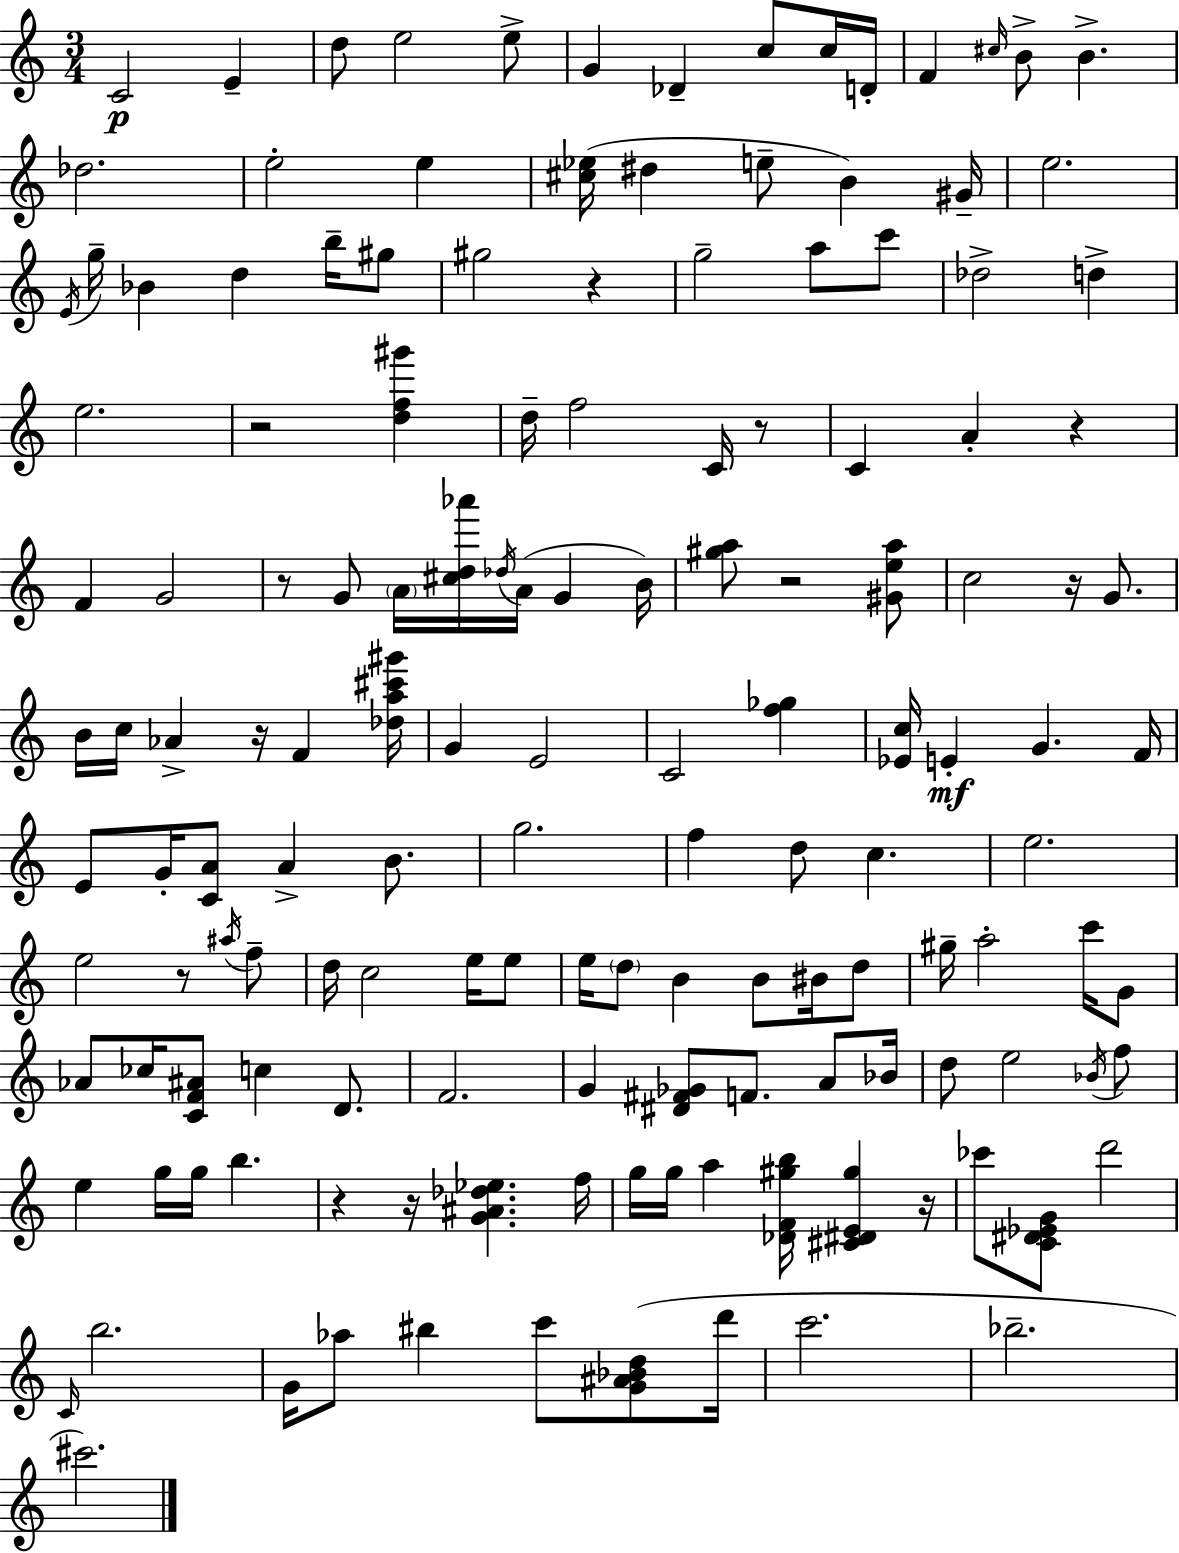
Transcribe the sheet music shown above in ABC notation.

X:1
T:
M:3/4
L:1/8
K:C
!p!C4 !tenuto!E2 | d e4 !accent!e | G2 !tenuto!_D2 c c/2 .=D/2 | F2 {^c/2} !accent!B !accent!B3 |
_d6 | .e4 e2 | ([^c_e]/2 ^d2 !tenuto!=e B2) !tenuto!^G/2 | e6 |
{/E/2} !tenuto!g/2 _B2 d2 !tenuto!=b/2 ^g | ^g4 z2 | !tenuto!g4 a c' | !accent!_d4 !accent!=d2 |
e6 | z4 [df^g']2 | !tenuto!d/2 f4 C/2 z | C2 .A2 z2 |
F2 G4 | z G A/2 [^cd_a']/2 {/_d/2} (=A/2 G2 B/2) | [^ga] z4 [^Gea] | c4 z/2 G3/2 |
B/2 c/2 !accent!_A2 z/2 F2 [_d=a^c'^g']/2 | G2 E4 | C4 [f_g]2 | [_Ec]/2 !mf!.=E2 G3 F/2 |
E .G/2 [CA] !accent!A2 B3/2 | g6 | f2 d c3 | e6 |
e4 z {/^a/2} !tenuto!f | d/2 c4 e/2 e | e/2 d B2 B ^B/2 d | !tenuto!^g/2 .a4 c'/2 =G |
_A _c/2 [=CF^A] =c2 D3/2 | F6 | G2 [^D^F_G] =F3/2 A _B/2 | d e4 {/_B/2} f |
e2 g/2 g/2 b3 | z2 z/2 [G^A_d_e]3 f/2 | g/2 g/2 a2 [_DF^gb]/2 [^C^DE^g]2 z/2 | _c' [=C^D_EG] =d'4 |
{C/2} b6 | G/2 _a ^b2 c' ([G^A_Bd] d'/2 | c'6 | !tenuto!_b6 |
^c'6) |]